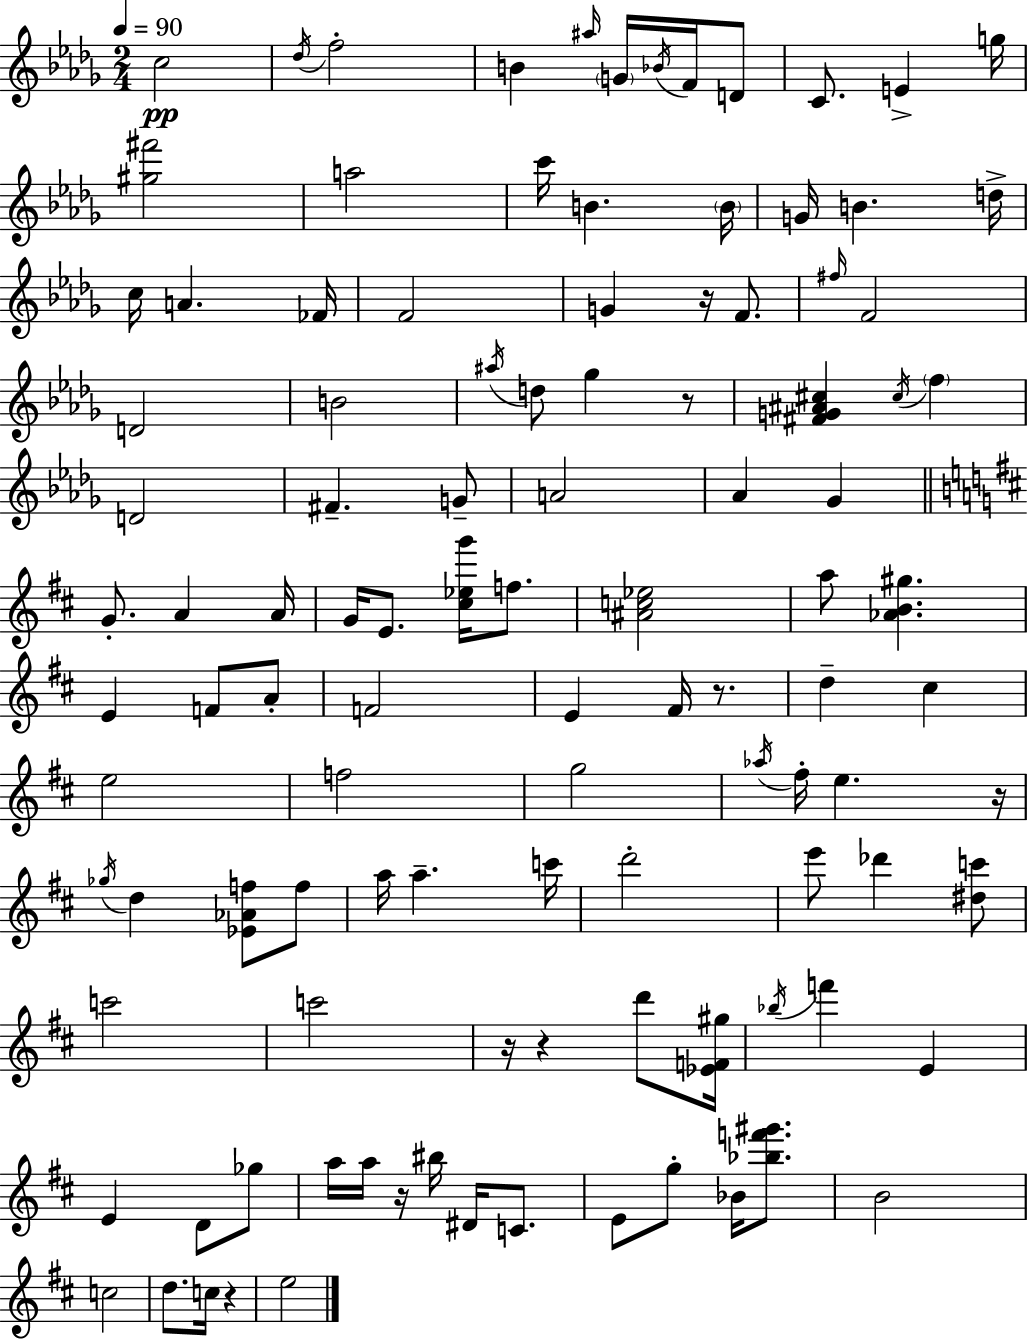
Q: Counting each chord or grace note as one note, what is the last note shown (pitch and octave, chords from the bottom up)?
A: E5